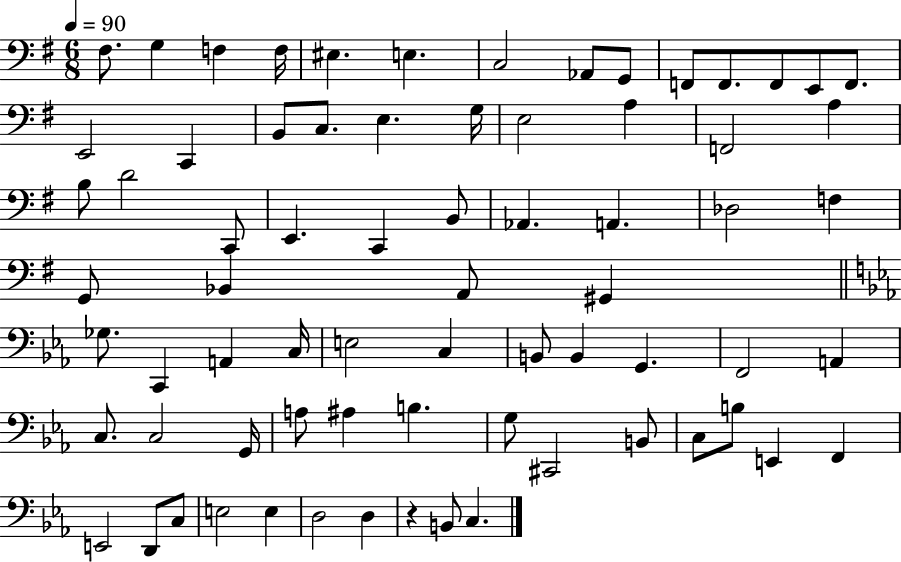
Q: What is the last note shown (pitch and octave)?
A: C3